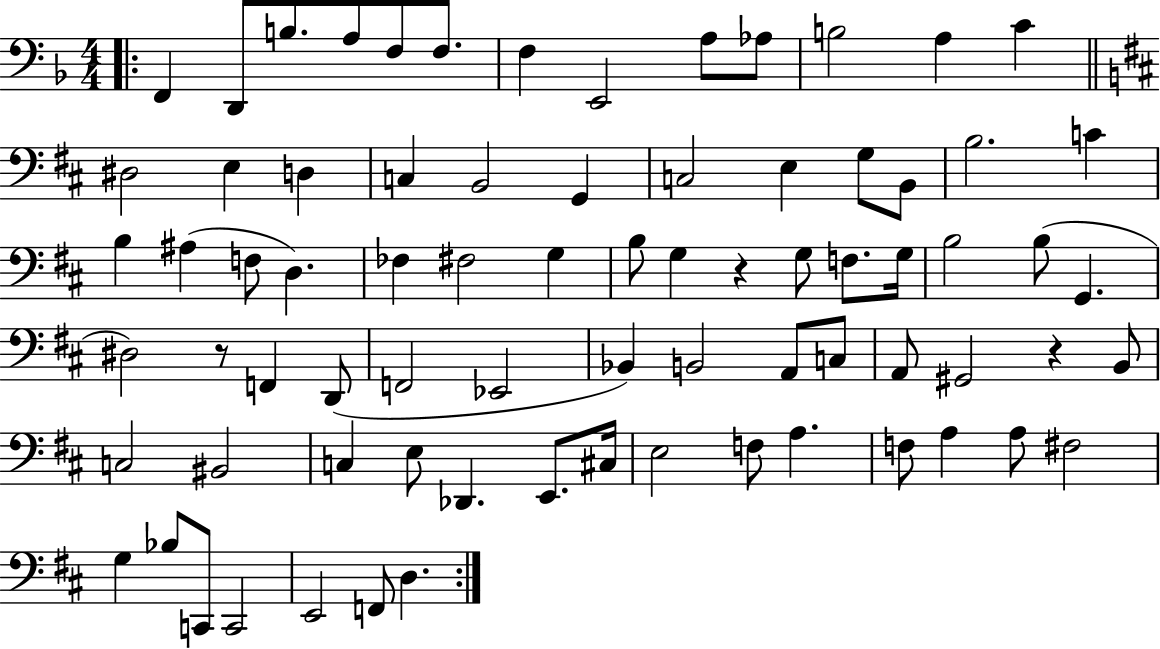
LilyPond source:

{
  \clef bass
  \numericTimeSignature
  \time 4/4
  \key f \major
  \repeat volta 2 { \bar ".|:" f,4 d,8 b8. a8 f8 f8. | f4 e,2 a8 aes8 | b2 a4 c'4 | \bar "||" \break \key d \major dis2 e4 d4 | c4 b,2 g,4 | c2 e4 g8 b,8 | b2. c'4 | \break b4 ais4( f8 d4.) | fes4 fis2 g4 | b8 g4 r4 g8 f8. g16 | b2 b8( g,4. | \break dis2) r8 f,4 d,8( | f,2 ees,2 | bes,4) b,2 a,8 c8 | a,8 gis,2 r4 b,8 | \break c2 bis,2 | c4 e8 des,4. e,8. cis16 | e2 f8 a4. | f8 a4 a8 fis2 | \break g4 bes8 c,8 c,2 | e,2 f,8 d4. | }
}